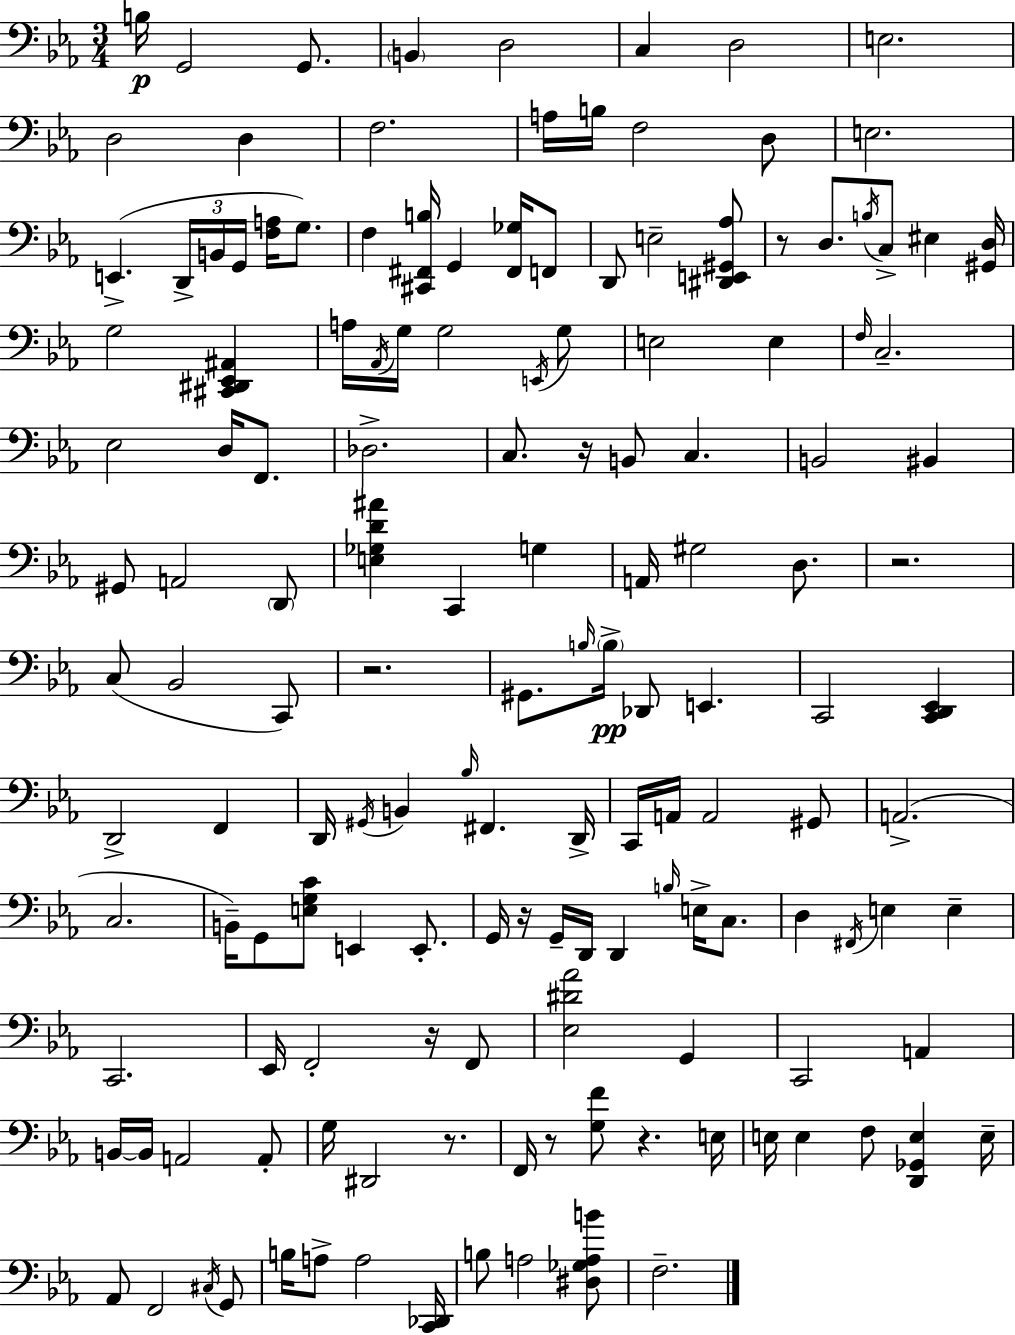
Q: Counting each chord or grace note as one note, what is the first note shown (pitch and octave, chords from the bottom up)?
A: B3